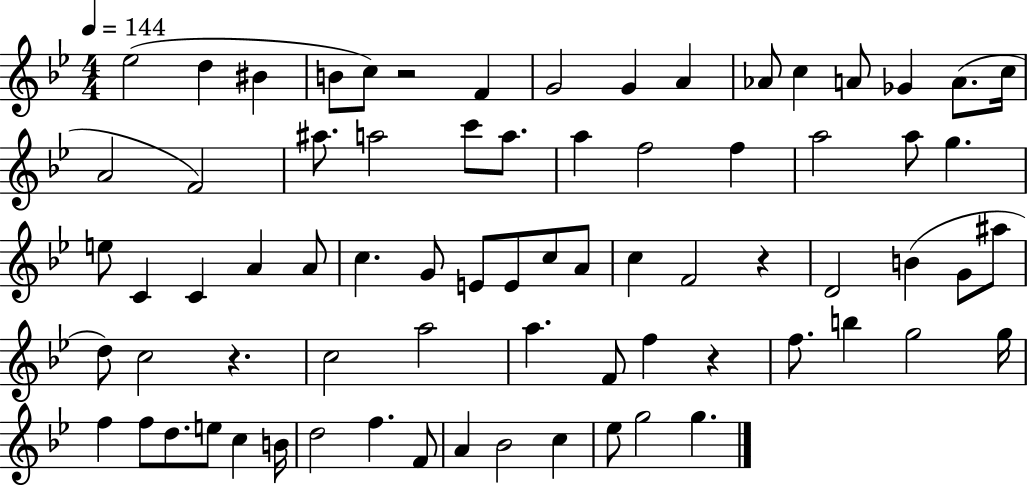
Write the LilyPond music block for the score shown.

{
  \clef treble
  \numericTimeSignature
  \time 4/4
  \key bes \major
  \tempo 4 = 144
  ees''2( d''4 bis'4 | b'8 c''8) r2 f'4 | g'2 g'4 a'4 | aes'8 c''4 a'8 ges'4 a'8.( c''16 | \break a'2 f'2) | ais''8. a''2 c'''8 a''8. | a''4 f''2 f''4 | a''2 a''8 g''4. | \break e''8 c'4 c'4 a'4 a'8 | c''4. g'8 e'8 e'8 c''8 a'8 | c''4 f'2 r4 | d'2 b'4( g'8 ais''8 | \break d''8) c''2 r4. | c''2 a''2 | a''4. f'8 f''4 r4 | f''8. b''4 g''2 g''16 | \break f''4 f''8 d''8. e''8 c''4 b'16 | d''2 f''4. f'8 | a'4 bes'2 c''4 | ees''8 g''2 g''4. | \break \bar "|."
}